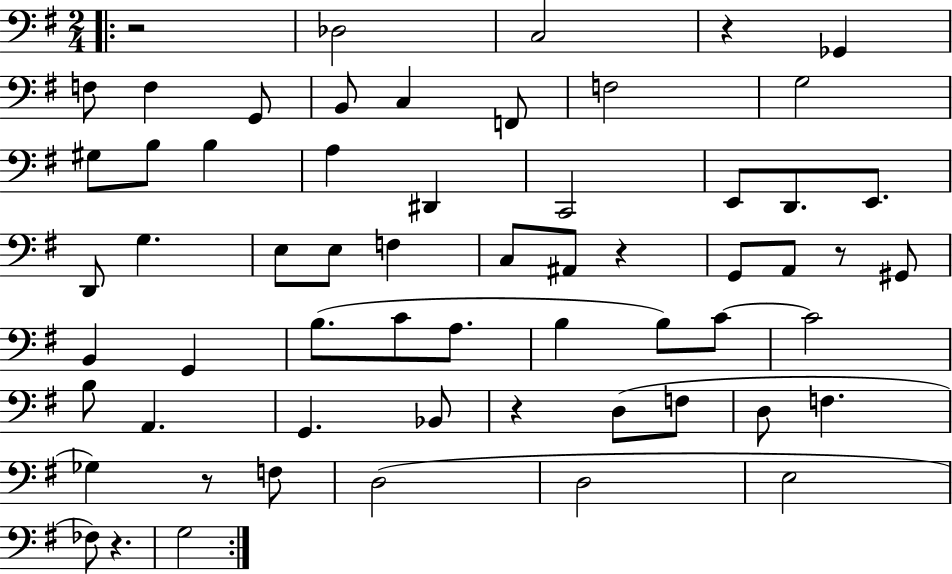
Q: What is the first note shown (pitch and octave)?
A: Db3